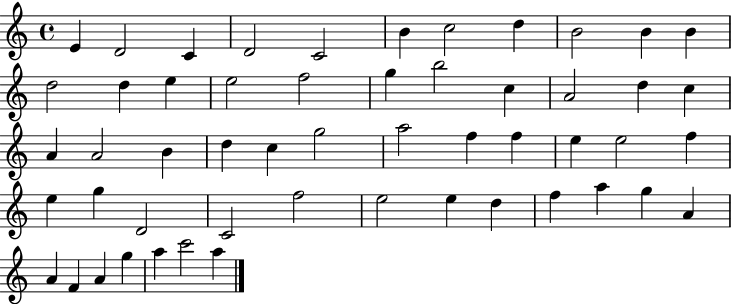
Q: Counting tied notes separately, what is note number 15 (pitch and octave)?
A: E5